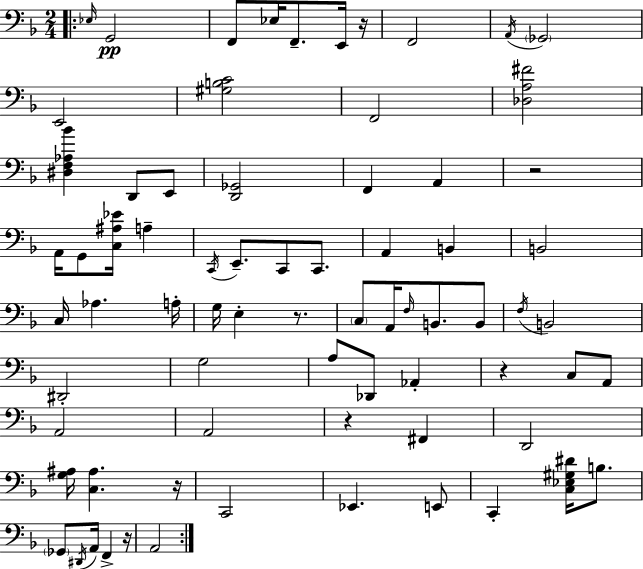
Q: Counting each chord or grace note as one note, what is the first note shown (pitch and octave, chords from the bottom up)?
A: Eb3